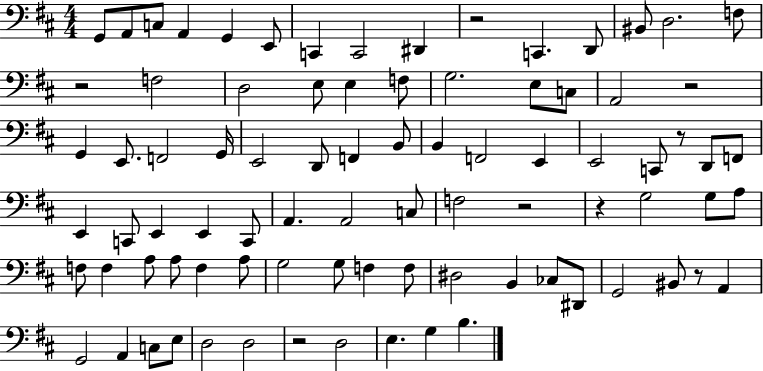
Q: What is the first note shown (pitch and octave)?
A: G2